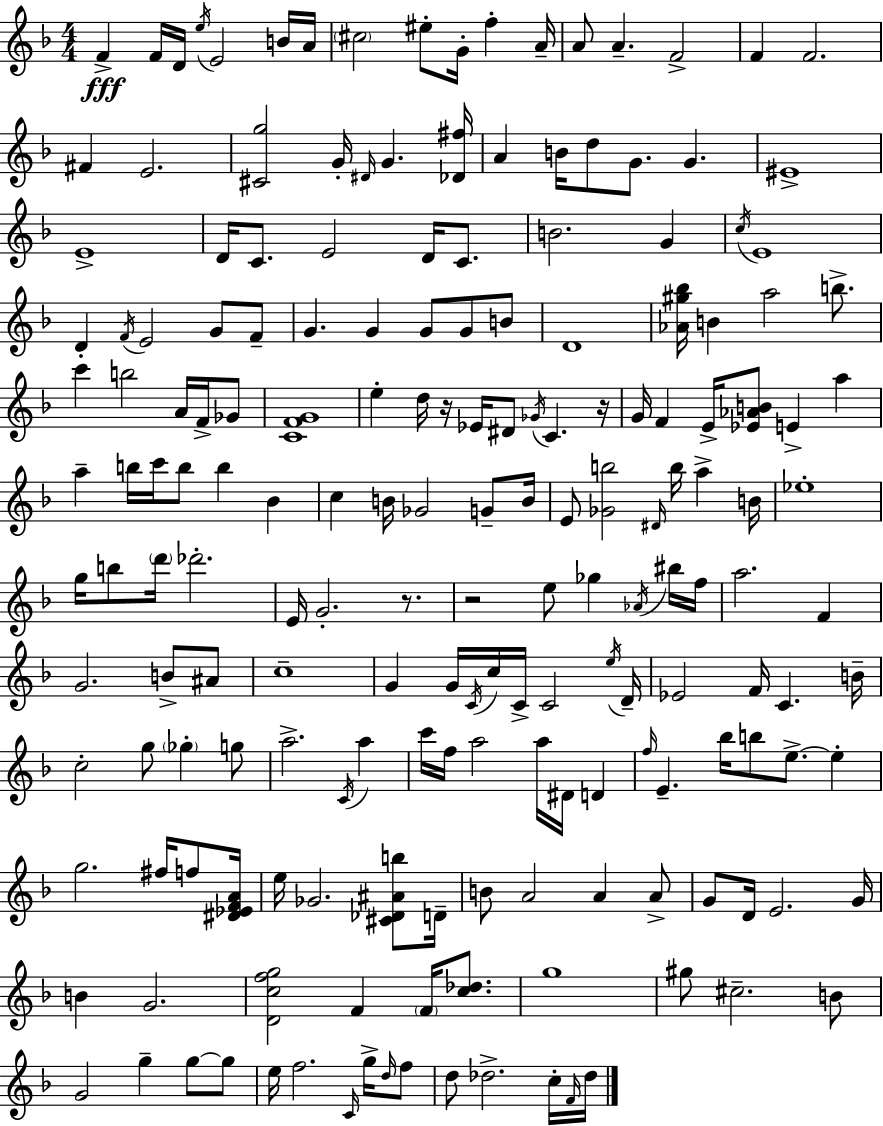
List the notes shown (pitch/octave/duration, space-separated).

F4/q F4/s D4/s {E5/s} E4/h B4/s A4/s C#5/h E#5/e G4/s F5/q A4/s A4/e A4/q. F4/h F4/q F4/h. F#4/q E4/h. [C#4,G5]/h G4/s {D#4/s} G4/q. [Db4,F#5]/s A4/q B4/s D5/e G4/e. G4/q. E#4/w E4/w D4/s C4/e. E4/h D4/s C4/e. B4/h. G4/q {C5/s} E4/w D4/q {F4/s} E4/h G4/e F4/e G4/q. G4/q G4/e G4/e B4/e D4/w [Ab4,G#5,Bb5]/s B4/q A5/h B5/e. C6/q B5/h A4/s F4/s Gb4/e [C4,F4,G4]/w E5/q D5/s R/s Eb4/s D#4/e {Gb4/s} C4/q. R/s G4/s F4/q E4/s [Eb4,Ab4,B4]/e E4/q A5/q A5/q B5/s C6/s B5/e B5/q Bb4/q C5/q B4/s Gb4/h G4/e B4/s E4/e [Gb4,B5]/h {D#4/s} B5/s A5/q B4/s Eb5/w G5/s B5/e D6/s Db6/h. E4/s G4/h. R/e. R/h E5/e Gb5/q {Ab4/s} B#5/s F5/s A5/h. F4/q G4/h. B4/e A#4/e C5/w G4/q G4/s {C4/s} C5/s C4/s C4/h {E5/s} D4/s Eb4/h F4/s C4/q. B4/s C5/h G5/e Gb5/q G5/e A5/h. {C4/s} A5/q C6/s F5/s A5/h A5/s D#4/s D4/q {F5/s} E4/q. Bb5/s B5/e E5/e. E5/q G5/h. F#5/s F5/e [D#4,Eb4,F4,A4]/s E5/s Gb4/h. [C#4,Db4,A#4,B5]/e D4/s B4/e A4/h A4/q A4/e G4/e D4/s E4/h. G4/s B4/q G4/h. [D4,C5,F5,G5]/h F4/q F4/s [C5,Db5]/e. G5/w G#5/e C#5/h. B4/e G4/h G5/q G5/e G5/e E5/s F5/h. {C4/s} G5/s {D5/s} F5/e D5/e Db5/h. C5/s {F4/s} Db5/s